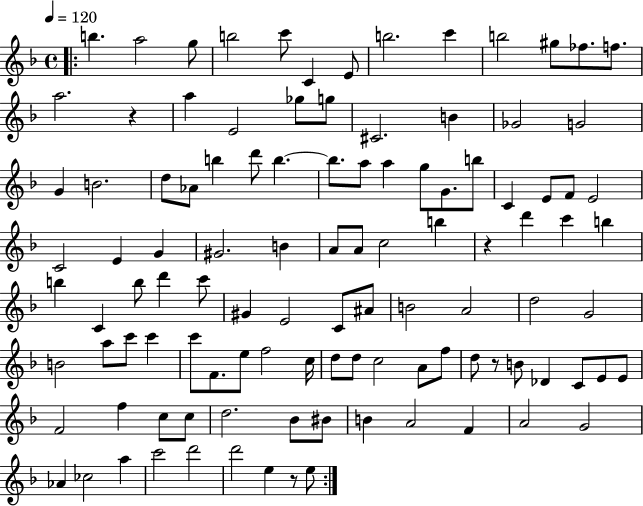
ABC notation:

X:1
T:
M:C
L:1/8
Q:1/4=120
K:F
|: =b3 a4 g | =b4 c' C2 E | =b6 c'2 | =b4 ^g _f3/2 =f3/2 |
a6 z2 | a2 E4 _g =g | ^C6 =B2 | _G4 =G4 |
G2 =B6 | d _A =b2 d' =b3- | =b3/2 a a2 g G3/2 =b | C2 E F E4 |
C4 E2 G2 | ^G6 =B2 | A A c4 =b2 | z2 d'2 c'2 =b2 |
=b2 C2 =b d'2 c' | ^G2 E4 C ^A | =B4 A4 | d4 G4 |
=B4 a c' c'2 | c' F3/2 e f4 c/2 | d d c4 A f | d z =B _D2 C E E |
F4 f2 c c | d6 B ^B | =B2 A4 F2 | A4 G4 |
_A2 _c4 =a2 | c'4 d'4 | d'4 e2 z e :|